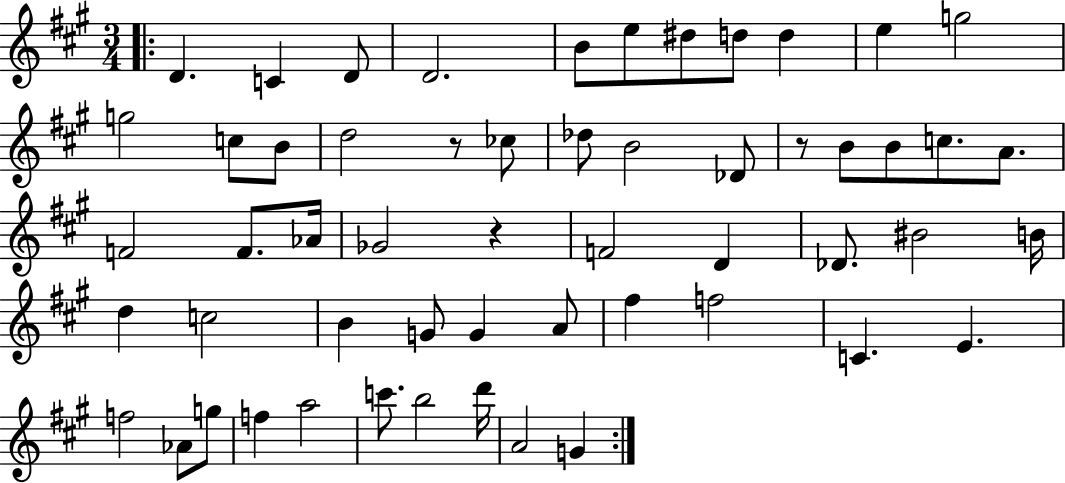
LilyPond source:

{
  \clef treble
  \numericTimeSignature
  \time 3/4
  \key a \major
  \repeat volta 2 { \bar ".|:" d'4. c'4 d'8 | d'2. | b'8 e''8 dis''8 d''8 d''4 | e''4 g''2 | \break g''2 c''8 b'8 | d''2 r8 ces''8 | des''8 b'2 des'8 | r8 b'8 b'8 c''8. a'8. | \break f'2 f'8. aes'16 | ges'2 r4 | f'2 d'4 | des'8. bis'2 b'16 | \break d''4 c''2 | b'4 g'8 g'4 a'8 | fis''4 f''2 | c'4. e'4. | \break f''2 aes'8 g''8 | f''4 a''2 | c'''8. b''2 d'''16 | a'2 g'4 | \break }
}